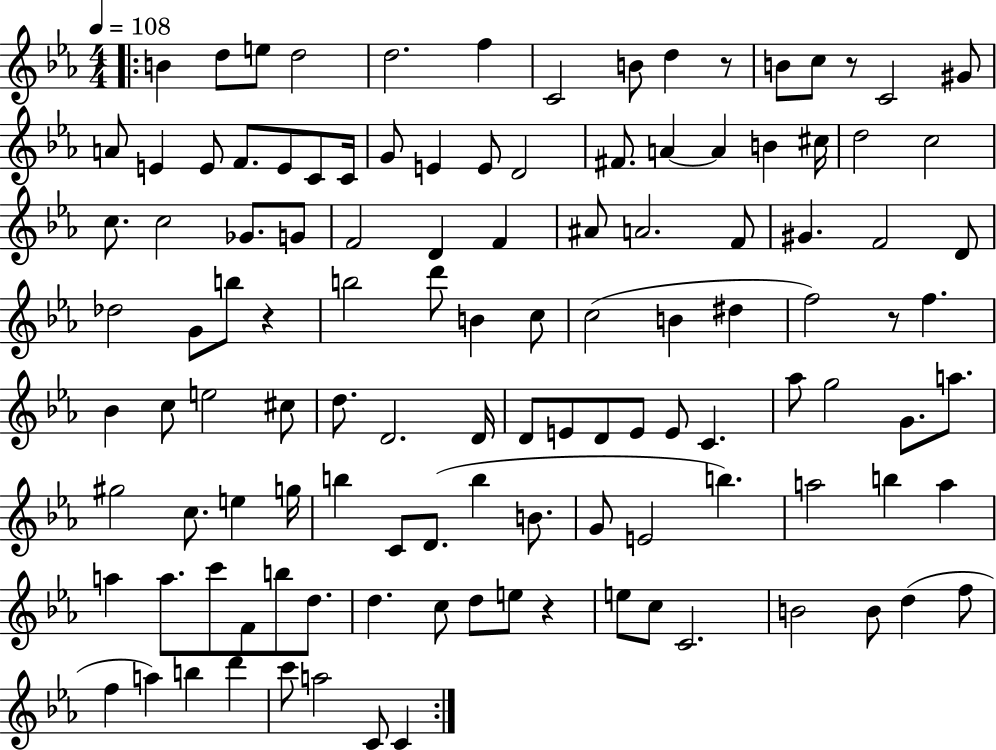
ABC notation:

X:1
T:
M:4/4
L:1/8
Q:1/4=108
K:Eb
|: =B2 d =e d4 | d6 f2 | C4 =B d2 z | =B c z C4 ^G |
=A =E2 =E F3/2 =E C C/2 | G =E2 =E D4 | ^F3/2 =A2- =A2 =B2 ^c/2 | d4 c4 |
c3/2 c4 _G3/2 =G | F4 D2 F2 | ^A =A6 F | ^G3 F4 D |
_d4 G =b z2 | =b4 d' =B2 c | (c4 =B2 ^d2 | f4) z f3 |
B2 c =e4 ^c | d3/2 D6 D/2 | D =E D =E =E C3 | a g4 G3/2 =a3/2 |
^g4 c3/2 =e2 =g/2 | =b2 C (D3/2 =b2 =B3/2 | G =E4 =b3) | =a4 =b2 =a2 |
=a2 =a3/2 c' F =b d3/2 | d3 c d =e z2 | =e c C6 | =B4 =B (d2 f |
f2 =a2) =b2 d'2 | c' =a4 C C2 :|